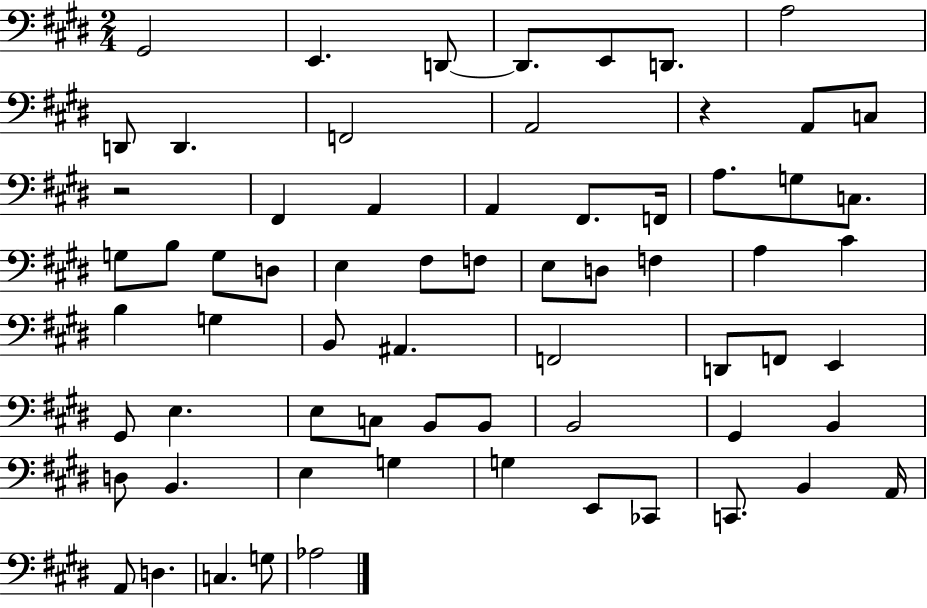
{
  \clef bass
  \numericTimeSignature
  \time 2/4
  \key e \major
  gis,2 | e,4. d,8~ | d,8. e,8 d,8. | a2 | \break d,8 d,4. | f,2 | a,2 | r4 a,8 c8 | \break r2 | fis,4 a,4 | a,4 fis,8. f,16 | a8. g8 c8. | \break g8 b8 g8 d8 | e4 fis8 f8 | e8 d8 f4 | a4 cis'4 | \break b4 g4 | b,8 ais,4. | f,2 | d,8 f,8 e,4 | \break gis,8 e4. | e8 c8 b,8 b,8 | b,2 | gis,4 b,4 | \break d8 b,4. | e4 g4 | g4 e,8 ces,8 | c,8. b,4 a,16 | \break a,8 d4. | c4. g8 | aes2 | \bar "|."
}